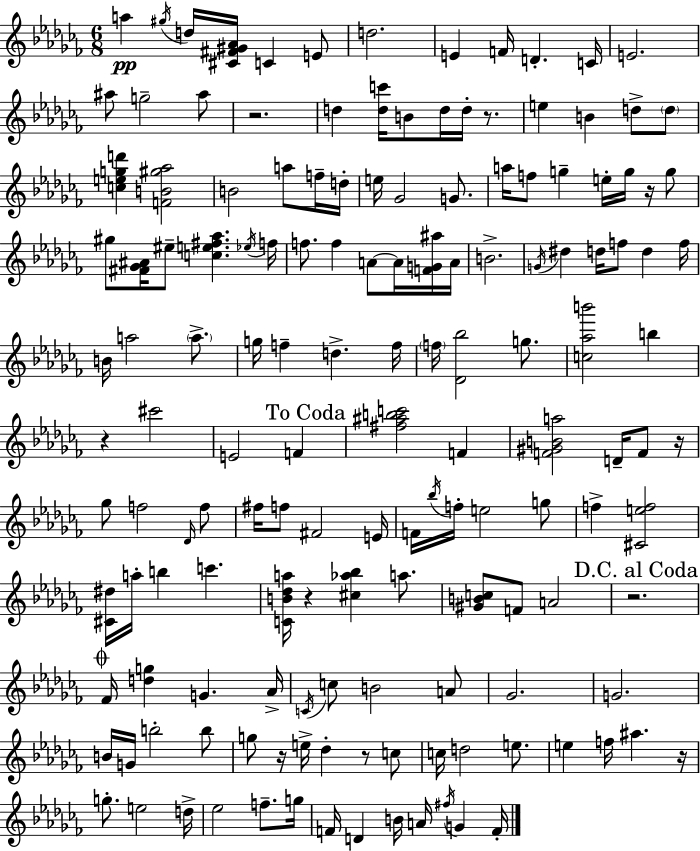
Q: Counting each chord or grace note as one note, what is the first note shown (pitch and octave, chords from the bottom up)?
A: A5